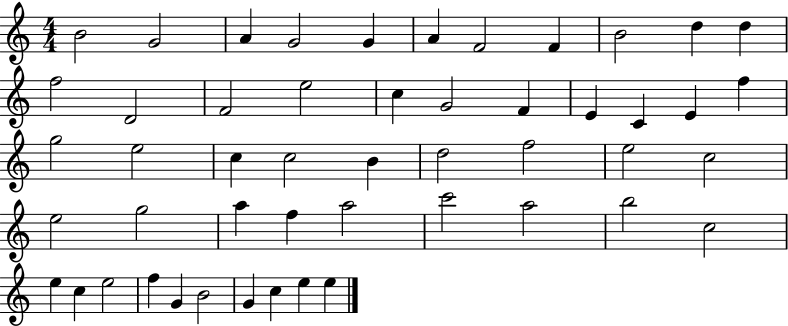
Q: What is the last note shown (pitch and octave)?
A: E5